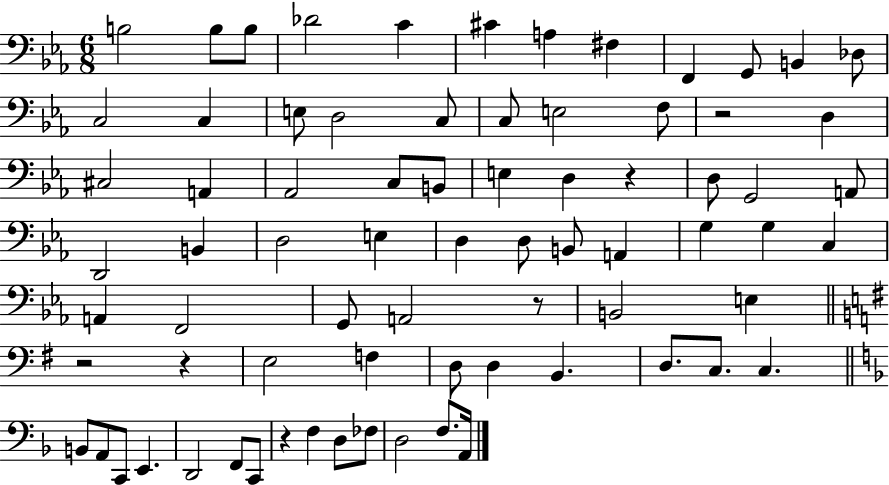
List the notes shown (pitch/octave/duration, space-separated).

B3/h B3/e B3/e Db4/h C4/q C#4/q A3/q F#3/q F2/q G2/e B2/q Db3/e C3/h C3/q E3/e D3/h C3/e C3/e E3/h F3/e R/h D3/q C#3/h A2/q Ab2/h C3/e B2/e E3/q D3/q R/q D3/e G2/h A2/e D2/h B2/q D3/h E3/q D3/q D3/e B2/e A2/q G3/q G3/q C3/q A2/q F2/h G2/e A2/h R/e B2/h E3/q R/h R/q E3/h F3/q D3/e D3/q B2/q. D3/e. C3/e. C3/q. B2/e A2/e C2/e E2/q. D2/h F2/e C2/e R/q F3/q D3/e Fb3/e D3/h F3/e. A2/s